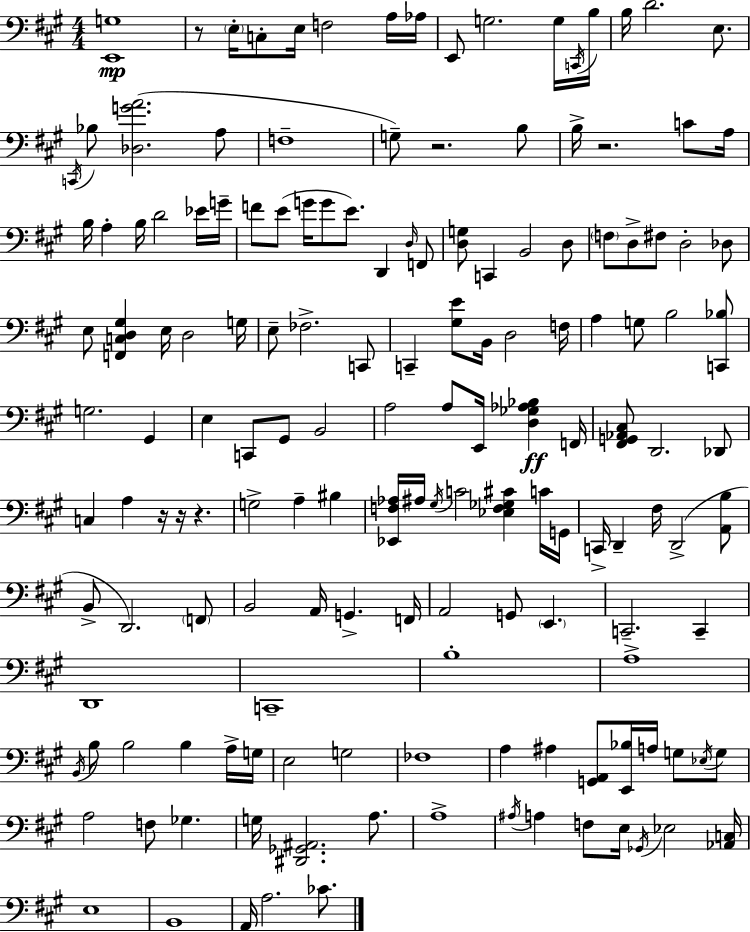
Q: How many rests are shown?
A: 6